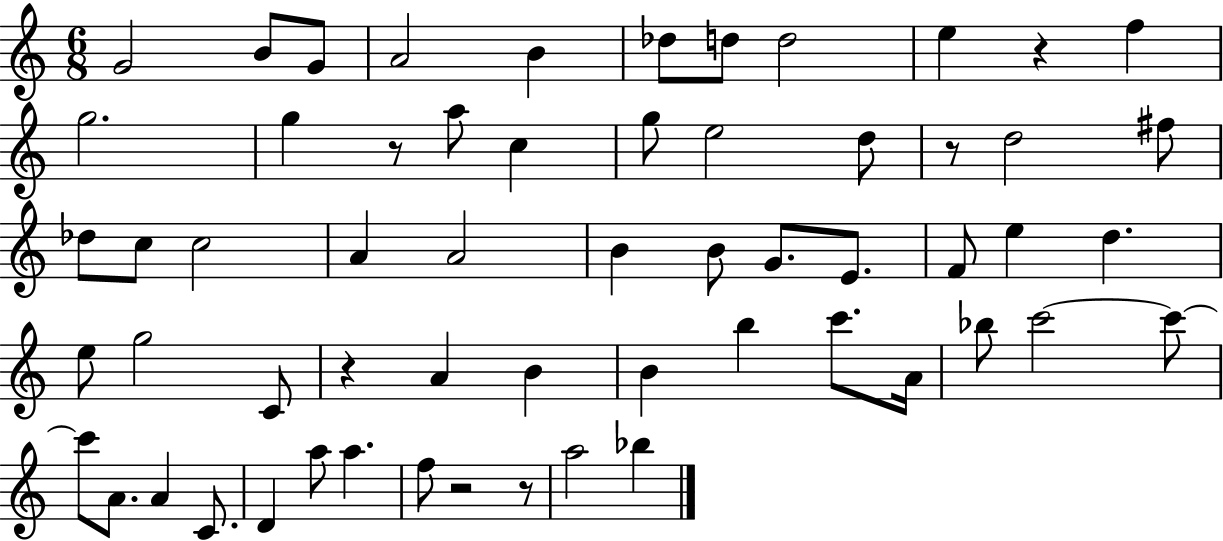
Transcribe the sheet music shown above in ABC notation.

X:1
T:
M:6/8
L:1/8
K:C
G4 B G | A4 B2 | _d =d =d4 | e2 z2 f2 |
g6 | g2 z a c2 | g e4 d | z d4 ^f |
_d c c4 | A2 A4 | B2 B G3/2 E3/2 | F e2 d3 |
e g4 C | z2 A2 B2 | B2 b2 c'3/2 A/2 | _b c'4- c'- |
c' A3/2 A2 C3/2 | D2 a a3 | f z4 z | a4 _b2 |]